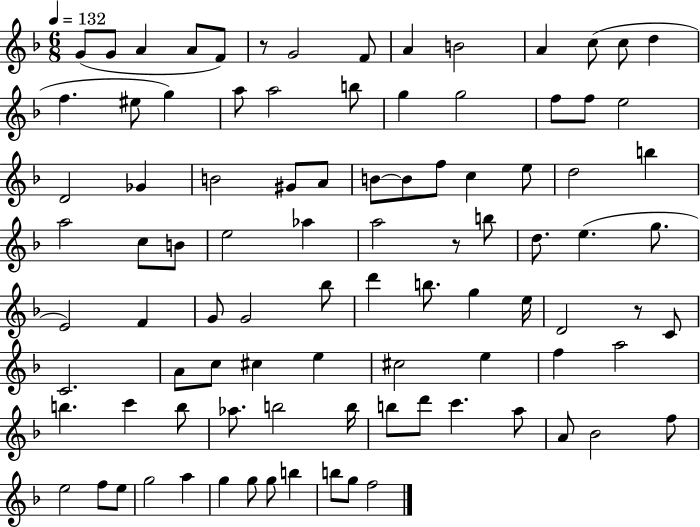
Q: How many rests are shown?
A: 3